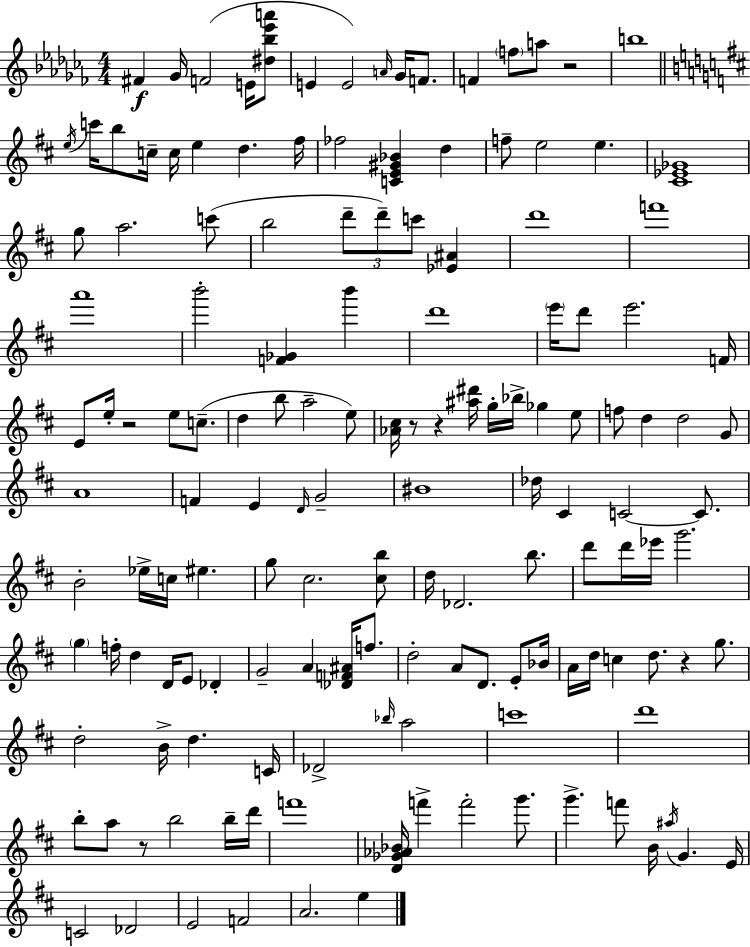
{
  \clef treble
  \numericTimeSignature
  \time 4/4
  \key aes \minor
  fis'4\f ges'16 f'2( e'16 <dis'' bes'' ees''' a'''>8 | e'4 e'2) \grace { a'16 } ges'16 f'8. | f'4 \parenthesize f''8 a''8 r2 | b''1 | \break \bar "||" \break \key d \major \acciaccatura { e''16 } c'''16 b''8 c''16-- c''16 e''4 d''4. fis''16 | fes''2 <c' e' gis' bes'>4 d''4 | f''8-- e''2 e''4. | <cis' ees' ges'>1 | \break g''8 a''2. c'''8( | b''2 \tuplet 3/2 { d'''8-- d'''8--) c'''8 } <ees' ais'>4 | d'''1 | f'''1 | \break a'''1 | b'''2-. <f' ges'>4 b'''4 | d'''1 | \parenthesize e'''16 d'''8 e'''2. f'16 | \break e'8 e''16-. r2 e''8 c''8.--( | d''4 b''8 a''2-- e''8) | <aes' cis''>16 r8 r4 <ais'' dis'''>16 g''16-. bes''16-> ges''4 e''8 | f''8 d''4 d''2 g'8 | \break a'1 | f'4 e'4 \grace { d'16 } g'2-- | bis'1 | des''16 cis'4 c'2~ c'8. | \break b'2-. ees''16-> c''16 eis''4. | g''8 cis''2. <cis'' b''>8 | d''16 des'2. b''8. | d'''8 d'''16 ees'''16 g'''2. | \break \parenthesize g''4 f''16-. d''4 d'16 e'8 des'4-. | g'2-- a'4 <des' f' ais'>16 f''8. | d''2-. a'8 d'8. e'8-. bes'16 | a'16 d''16 c''4 d''8. r4 g''8. | \break d''2-. b'16-> d''4. c'16 | des'2-> \grace { bes''16 } a''2 | c'''1 | d'''1 | \break b''8-. a''8 r8 b''2 b''16-- d'''16 | f'''1 | <d' ges' aes' bes'>16 f'''4-> f'''2-. g'''8. | g'''4.-> f'''8 b'16 \acciaccatura { ais''16 } g'4. e'16 | \break c'2 des'2 | e'2 f'2 | a'2. e''4 | \bar "|."
}